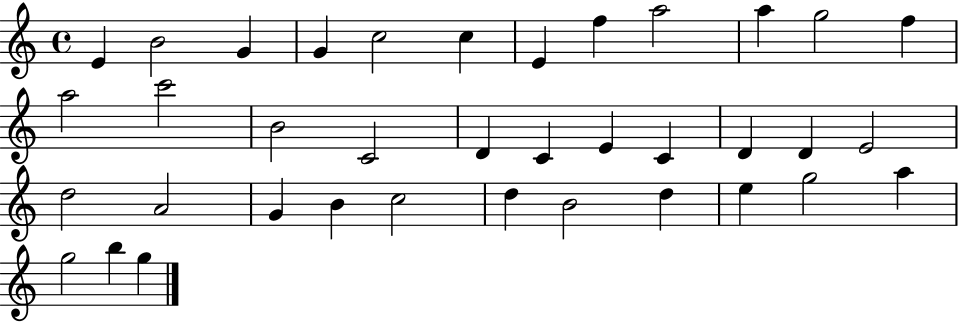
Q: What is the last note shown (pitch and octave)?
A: G5